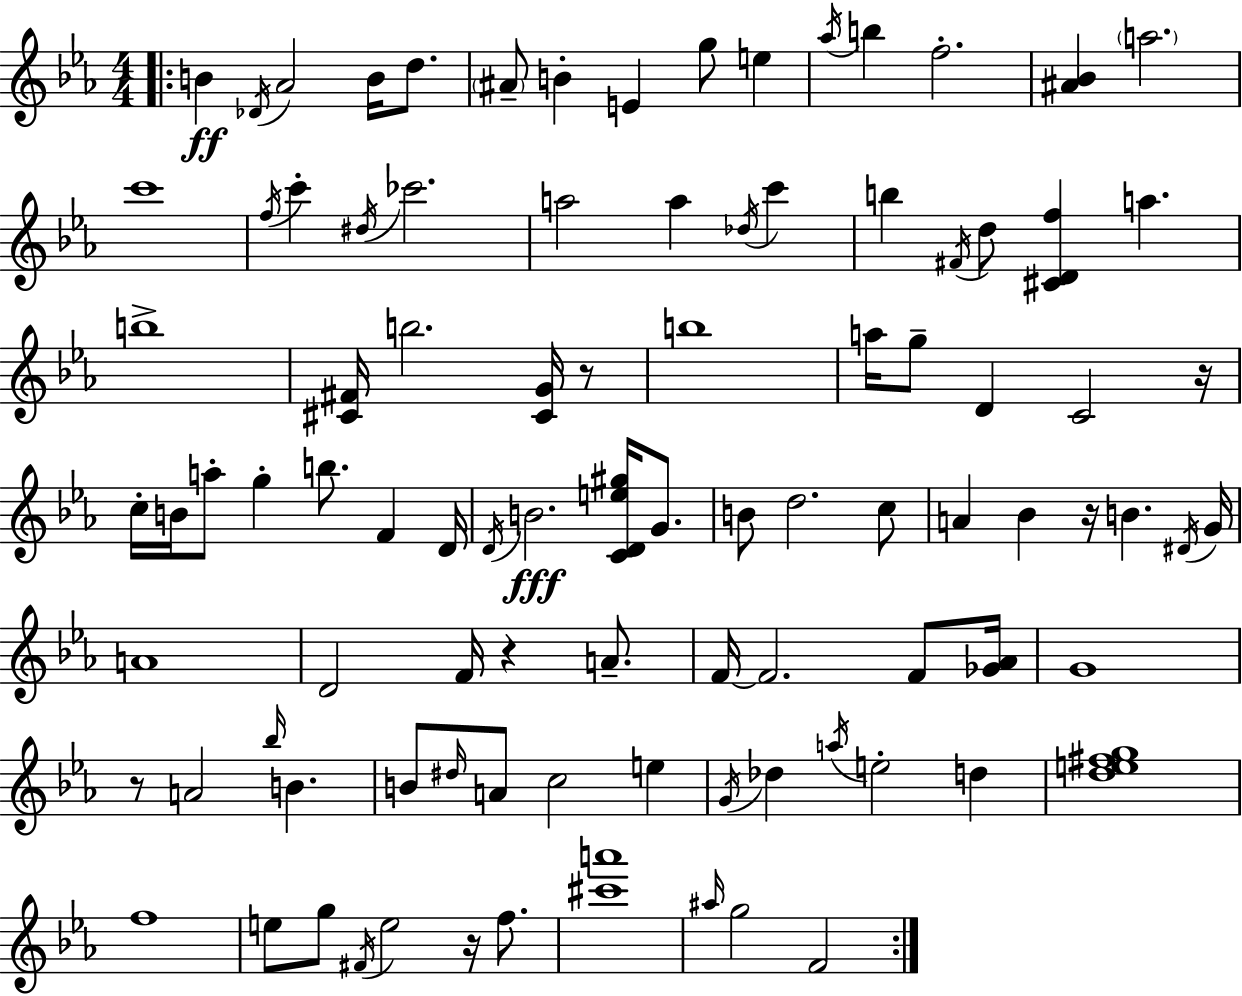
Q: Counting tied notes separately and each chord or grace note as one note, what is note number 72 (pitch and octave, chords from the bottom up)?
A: A4